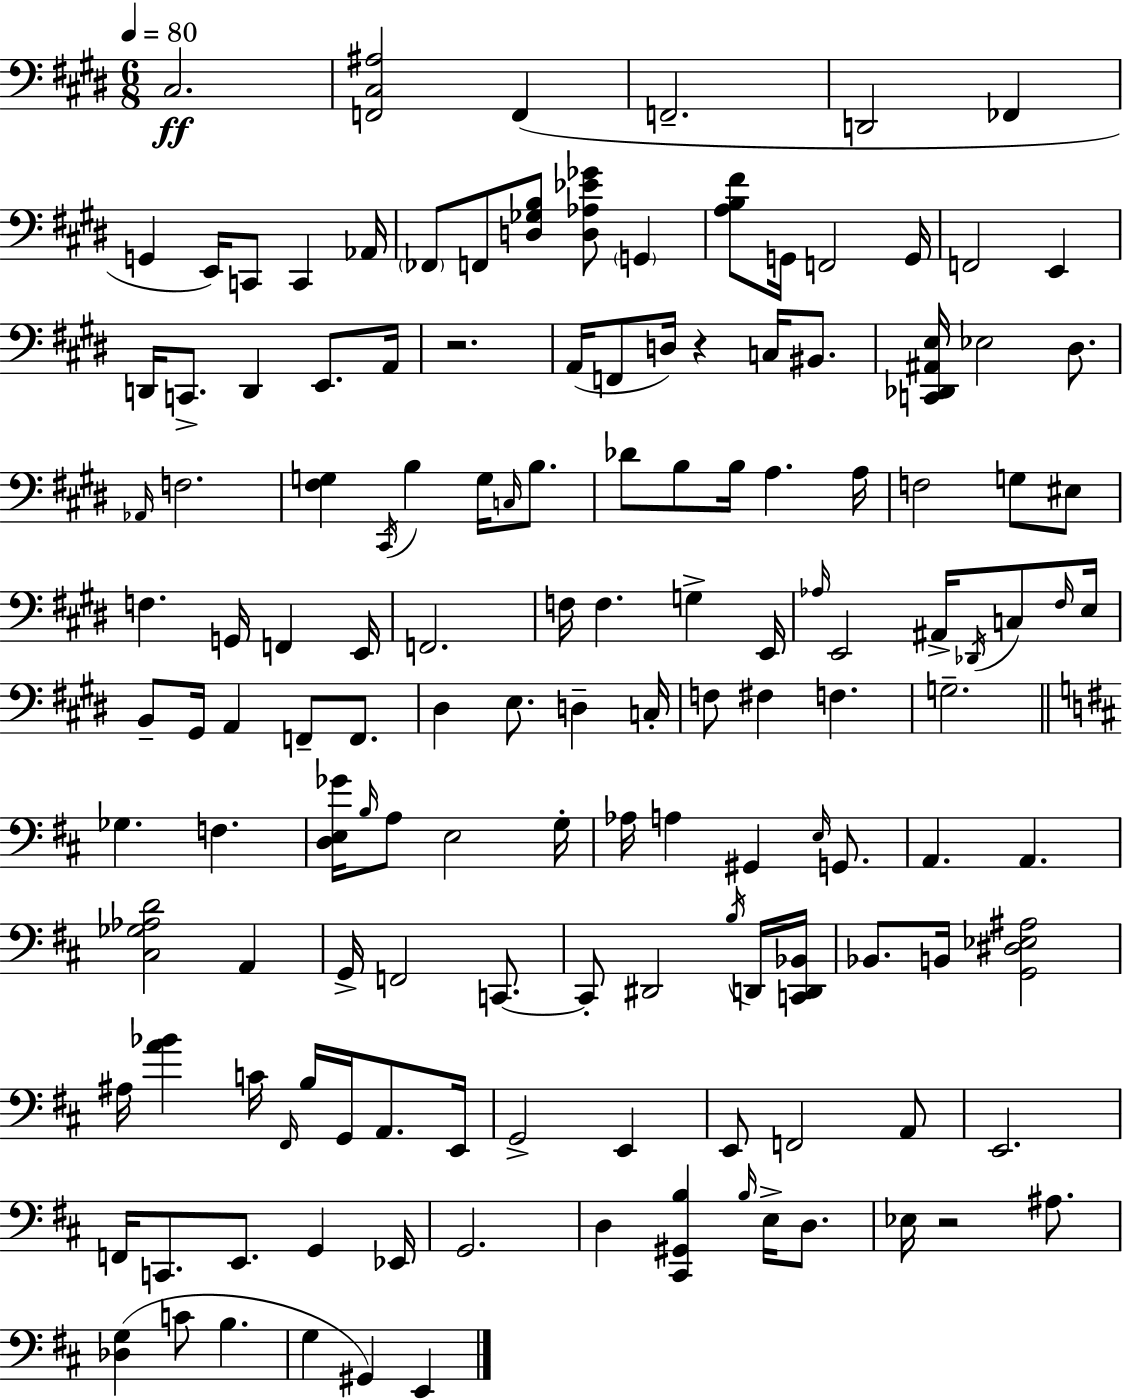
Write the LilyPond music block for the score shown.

{
  \clef bass
  \numericTimeSignature
  \time 6/8
  \key e \major
  \tempo 4 = 80
  cis2.\ff | <f, cis ais>2 f,4( | f,2.-- | d,2 fes,4 | \break g,4 e,16) c,8 c,4 aes,16 | \parenthesize fes,8 f,8 <d ges b>8 <d aes ees' ges'>8 \parenthesize g,4 | <a b fis'>8 g,16 f,2 g,16 | f,2 e,4 | \break d,16 c,8.-> d,4 e,8. a,16 | r2. | a,16( f,8 d16) r4 c16 bis,8. | <c, des, ais, e>16 ees2 dis8. | \break \grace { aes,16 } f2. | <fis g>4 \acciaccatura { cis,16 } b4 g16 \grace { c16 } b8. | des'8 b8 b16 a4. a16 | f2 g8 eis8 | \break f4. g,16 f,4 e,16 | f,2. | f16 f4. g4-> e,16 | \grace { aes16 } e,2 ais,16-> \acciaccatura { des,16 } c8 \grace { fis16 } e16 | \break b,8-- gis,16 a,4 f,8-- f,8. | dis4 e8. d4-- c16-. | f8 fis4 f4. | g2.-- | \break \bar "||" \break \key d \major ges4. f4. | <d e ges'>16 \grace { b16 } a8 e2 g16-. | aes16 a4 gis,4 \grace { e16 } g,8. | a,4. a,4. | \break <cis ges aes d'>2 a,4 | g,16-> f,2 c,8.~ | c,8-. dis,2 \acciaccatura { b16 } d,16 <c, d, bes,>16 | bes,8. b,16 <g, dis ees ais>2 | \break ais16 <a' bes'>4 c'16 \grace { fis,16 } b16 g,16 a,8. e,16 | g,2-> e,4 | e,8 f,2 a,8 | e,2. | \break f,16 c,8. e,8. g,4 ees,16 | g,2. | d4 <cis, gis, b>4 \grace { b16 } e16-> d8. | ees16 r2 ais8. | \break <des g>4( c'8 b4. | g4 gis,4) e,4 | \bar "|."
}